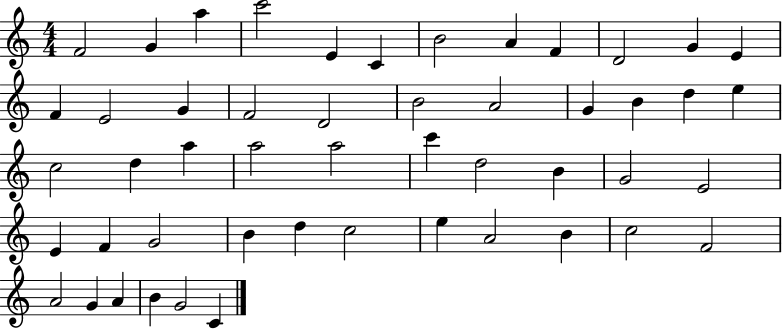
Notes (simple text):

F4/h G4/q A5/q C6/h E4/q C4/q B4/h A4/q F4/q D4/h G4/q E4/q F4/q E4/h G4/q F4/h D4/h B4/h A4/h G4/q B4/q D5/q E5/q C5/h D5/q A5/q A5/h A5/h C6/q D5/h B4/q G4/h E4/h E4/q F4/q G4/h B4/q D5/q C5/h E5/q A4/h B4/q C5/h F4/h A4/h G4/q A4/q B4/q G4/h C4/q